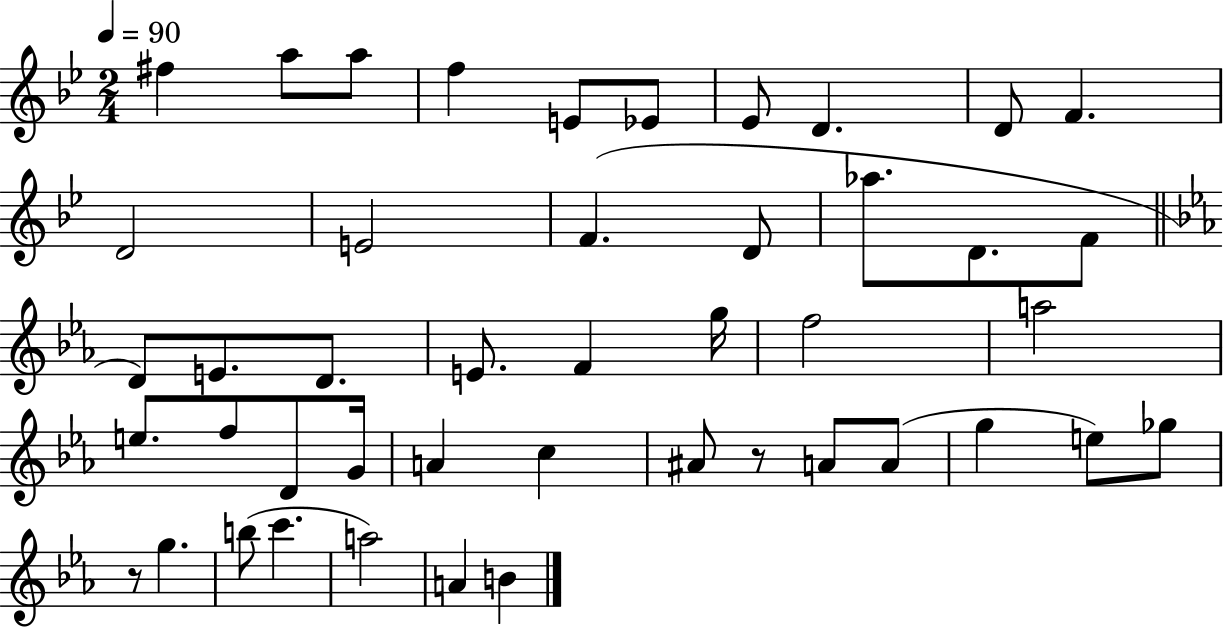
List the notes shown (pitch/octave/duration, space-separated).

F#5/q A5/e A5/e F5/q E4/e Eb4/e Eb4/e D4/q. D4/e F4/q. D4/h E4/h F4/q. D4/e Ab5/e. D4/e. F4/e D4/e E4/e. D4/e. E4/e. F4/q G5/s F5/h A5/h E5/e. F5/e D4/e G4/s A4/q C5/q A#4/e R/e A4/e A4/e G5/q E5/e Gb5/e R/e G5/q. B5/e C6/q. A5/h A4/q B4/q